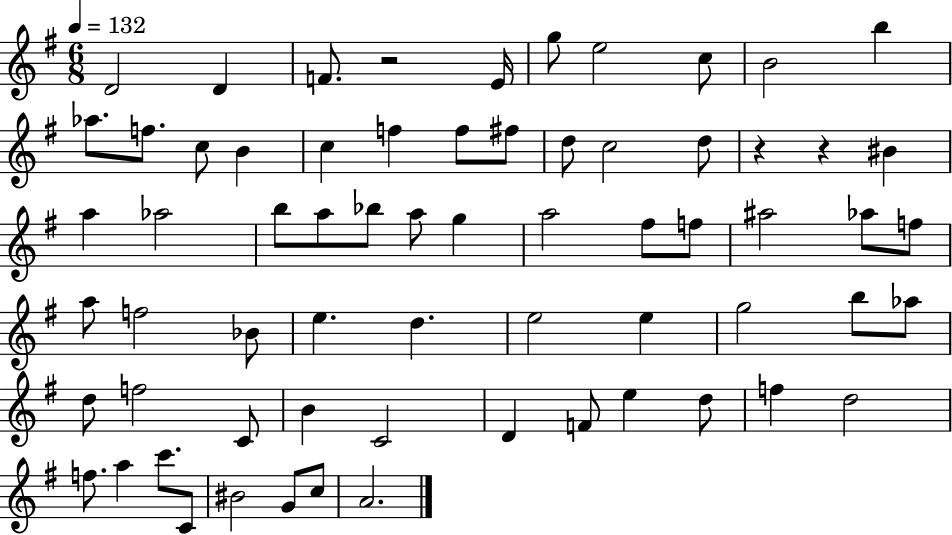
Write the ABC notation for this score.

X:1
T:
M:6/8
L:1/8
Q:1/4=132
K:G
D4 D2 | =F3/2 z4 E/2 | g e4 c | B4 b2 |
_a3/2 =f3/2 c B2 | c2 =f2 =f ^f | d c4 d | z2 z2 ^B2 |
a2 _a4 | b a _b a g2 | a4 f =f | ^a4 _a =f |
a =f4 _B | e3 d3 | e4 e2 | g4 b _a |
d =f4 C | B2 C4 | D2 =F e2 d | =f2 d4 |
=f3/2 a2 c'3/2 C | ^B4 G c | A6 |]